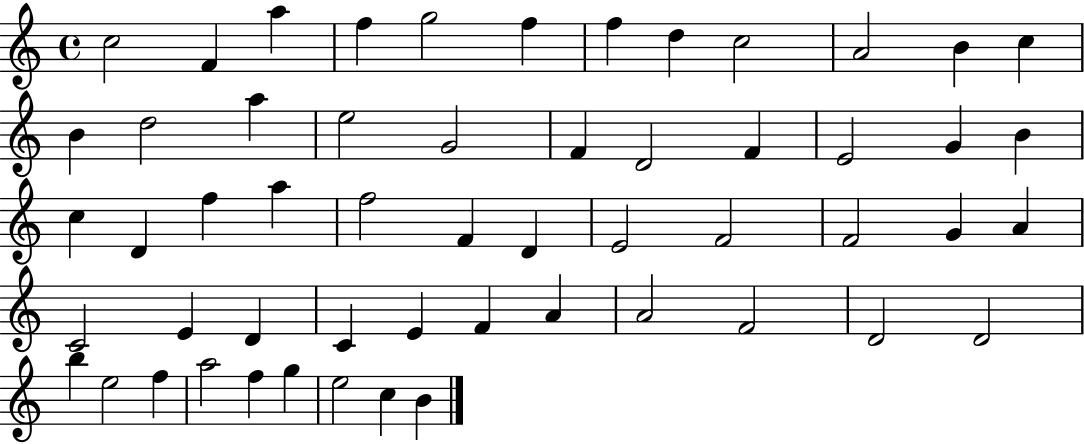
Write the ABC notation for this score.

X:1
T:
M:C
L:1/8
K:C
c4 F2 a2 | f2 g4 f2 | f2 d2 c4 | A4 B2 c2 |
B2 d4 a2 | e4 G4 | F2 D4 F2 | E4 G2 B2 |
c2 D2 f2 a2 | f4 F2 D2 | E4 F4 | F4 G2 A2 |
C4 E2 D2 | C2 E2 F2 A2 | A4 F4 | D4 D4 |
b2 e4 f2 | a4 f2 g2 | e4 c2 B2 |]